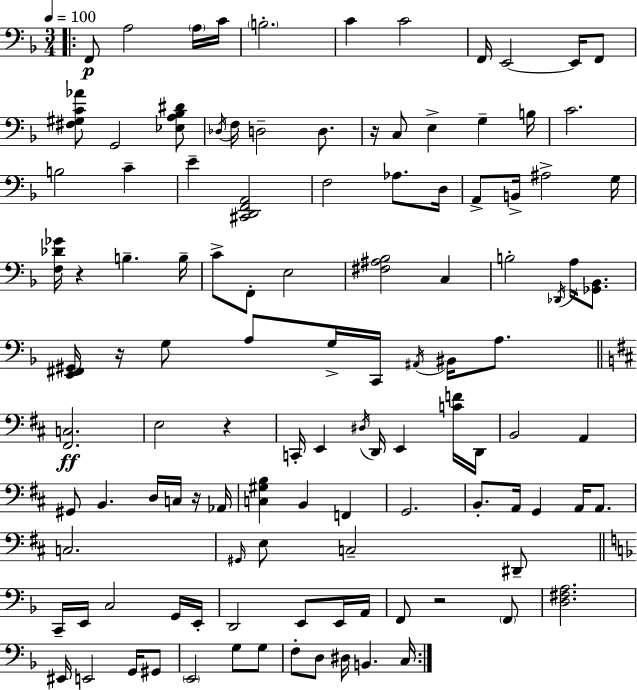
X:1
T:
M:3/4
L:1/8
Q:1/4=100
K:Dm clef=bass
|: !p!F,, A,4 A,/2 C/2 | .=B,6 | C2 C4 | F,,/2 E,,4- E,,/2 F,, |
[^F,^G,C_A] =G,,4 [_E,=A,B,^D] | {/_D,/2} F,/2 !tenuto!=D,4 =D,3/2 | z/2 C, !accent!E,2 !tenuto!G,2 =B,/2 | C6 |
=B,4 !tenuto!C2 | !tenuto!E2 [^C,,D,,F,,A,,]4 | F,4 _A,3/2 D,/2 | !accent!A,, !accent!=B,,/2 !accent!^A,4 G,/2 |
[F,_D_G]/2 z2 !tenuto!=B,3 !tenuto!=B,/2 | !accent!C .F,, E,4 | [^F,^A,B,]4 C,2 | .=B,4 {/_D,,/2} A,/2 [_G,,_B,,]3/2 |
[E,,^F,,^G,,]/2 z/2 =G, A, !accent!=G,/2 C,,/2 {/^A,,/2} ^B,,/2 =A,3/2 ||
K:D clef=bass
!ff![F,,=C,]6 | E,4 z2 | .=C,,/2 E,,2 {/^D,/2} =D,,/2 E,,2 [=C=F]/2 =D,,/2 | B,,4 A,,2 |
^G,, B,,3 D,/2 =C,/2 z/2 _A,,/2 | [=C,^G,B,]2 B,,2 =F,,2 | G,,6 | .B,,3/2 A,,/2 G,,2 A,,/2 A,,3/2 |
=C,6 | {^G,,/2} E, !tenuto!=C,4 !tenuto!^D,, ||
K:F clef=bass
!tenuto!C,,/2 E,,/2 C,4 G,,/2 .E,,/2 | D,,4 E,, E,,/2 A,,/2 | F,, z4 F,, | [D,^F,A,]6 |
^E,,/2 =E,,4 G,,/2 ^G,, | E,,4 G, G, | .F, D, ^D,/2 =B,,3 C,/2 :|